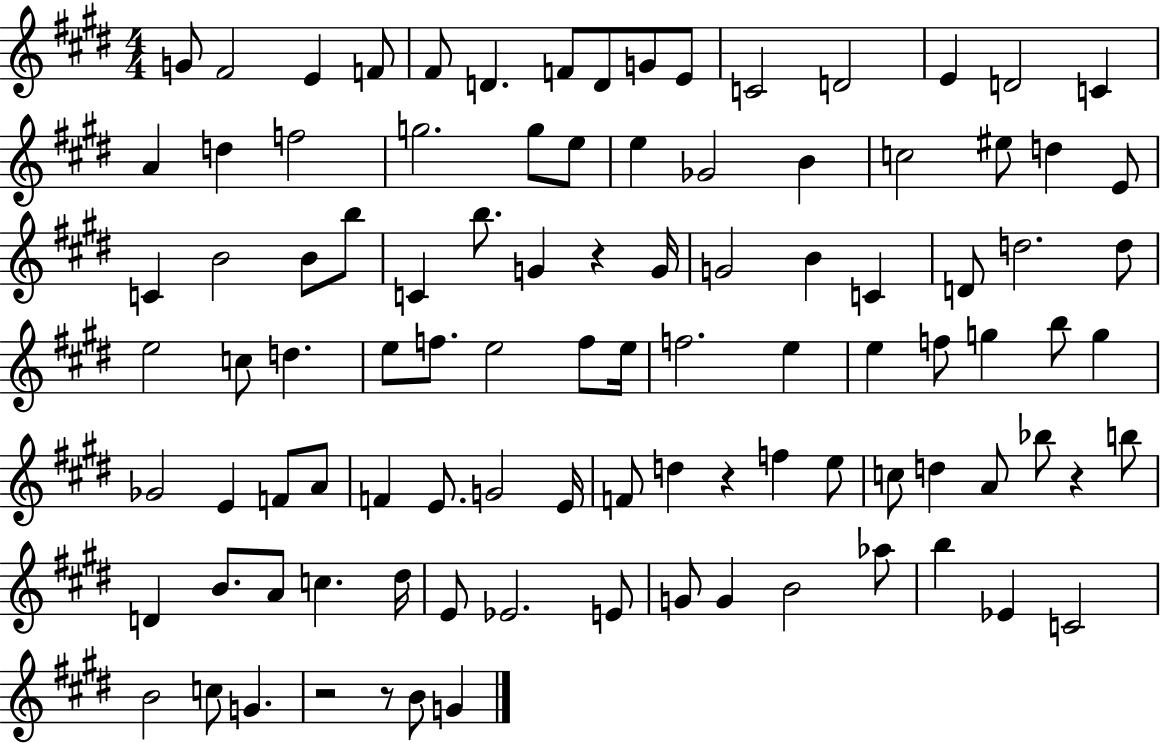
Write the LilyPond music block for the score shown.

{
  \clef treble
  \numericTimeSignature
  \time 4/4
  \key e \major
  g'8 fis'2 e'4 f'8 | fis'8 d'4. f'8 d'8 g'8 e'8 | c'2 d'2 | e'4 d'2 c'4 | \break a'4 d''4 f''2 | g''2. g''8 e''8 | e''4 ges'2 b'4 | c''2 eis''8 d''4 e'8 | \break c'4 b'2 b'8 b''8 | c'4 b''8. g'4 r4 g'16 | g'2 b'4 c'4 | d'8 d''2. d''8 | \break e''2 c''8 d''4. | e''8 f''8. e''2 f''8 e''16 | f''2. e''4 | e''4 f''8 g''4 b''8 g''4 | \break ges'2 e'4 f'8 a'8 | f'4 e'8. g'2 e'16 | f'8 d''4 r4 f''4 e''8 | c''8 d''4 a'8 bes''8 r4 b''8 | \break d'4 b'8. a'8 c''4. dis''16 | e'8 ees'2. e'8 | g'8 g'4 b'2 aes''8 | b''4 ees'4 c'2 | \break b'2 c''8 g'4. | r2 r8 b'8 g'4 | \bar "|."
}